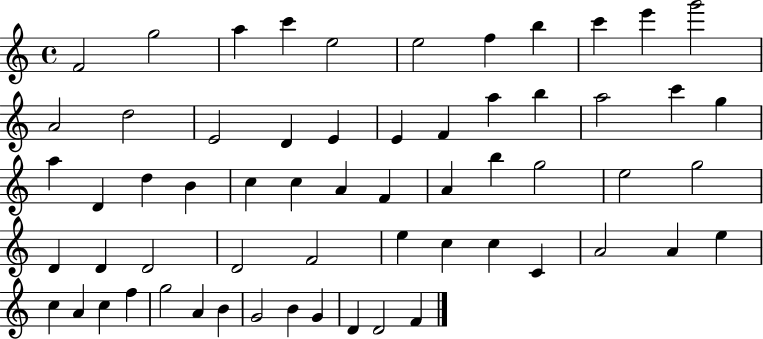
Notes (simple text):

F4/h G5/h A5/q C6/q E5/h E5/h F5/q B5/q C6/q E6/q G6/h A4/h D5/h E4/h D4/q E4/q E4/q F4/q A5/q B5/q A5/h C6/q G5/q A5/q D4/q D5/q B4/q C5/q C5/q A4/q F4/q A4/q B5/q G5/h E5/h G5/h D4/q D4/q D4/h D4/h F4/h E5/q C5/q C5/q C4/q A4/h A4/q E5/q C5/q A4/q C5/q F5/q G5/h A4/q B4/q G4/h B4/q G4/q D4/q D4/h F4/q